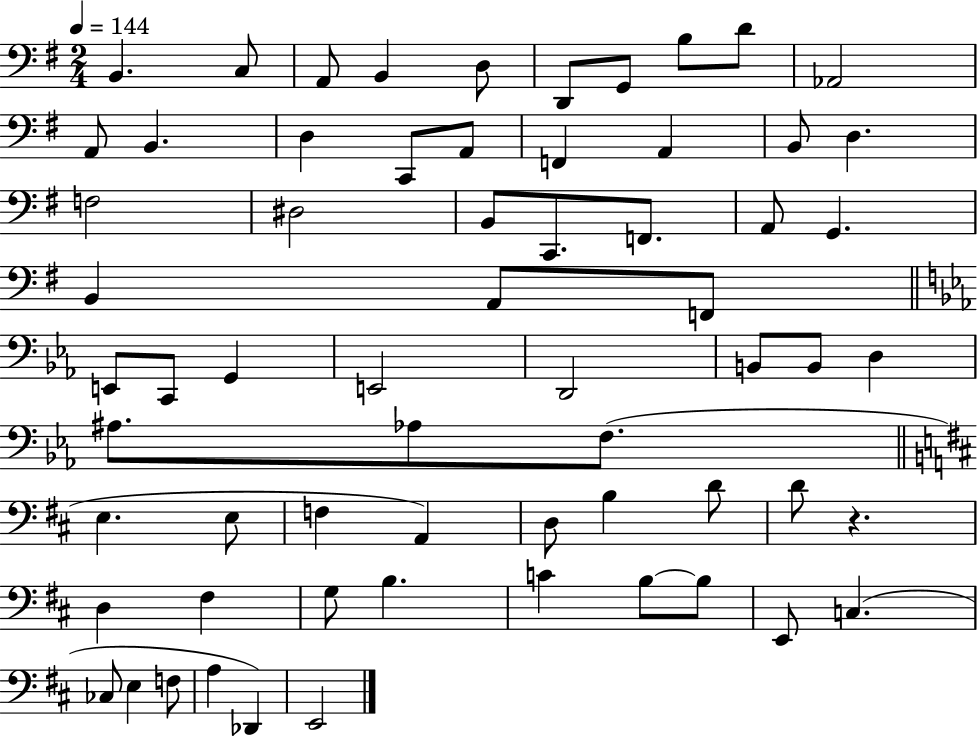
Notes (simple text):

B2/q. C3/e A2/e B2/q D3/e D2/e G2/e B3/e D4/e Ab2/h A2/e B2/q. D3/q C2/e A2/e F2/q A2/q B2/e D3/q. F3/h D#3/h B2/e C2/e. F2/e. A2/e G2/q. B2/q A2/e F2/e E2/e C2/e G2/q E2/h D2/h B2/e B2/e D3/q A#3/e. Ab3/e F3/e. E3/q. E3/e F3/q A2/q D3/e B3/q D4/e D4/e R/q. D3/q F#3/q G3/e B3/q. C4/q B3/e B3/e E2/e C3/q. Cb3/e E3/q F3/e A3/q Db2/q E2/h